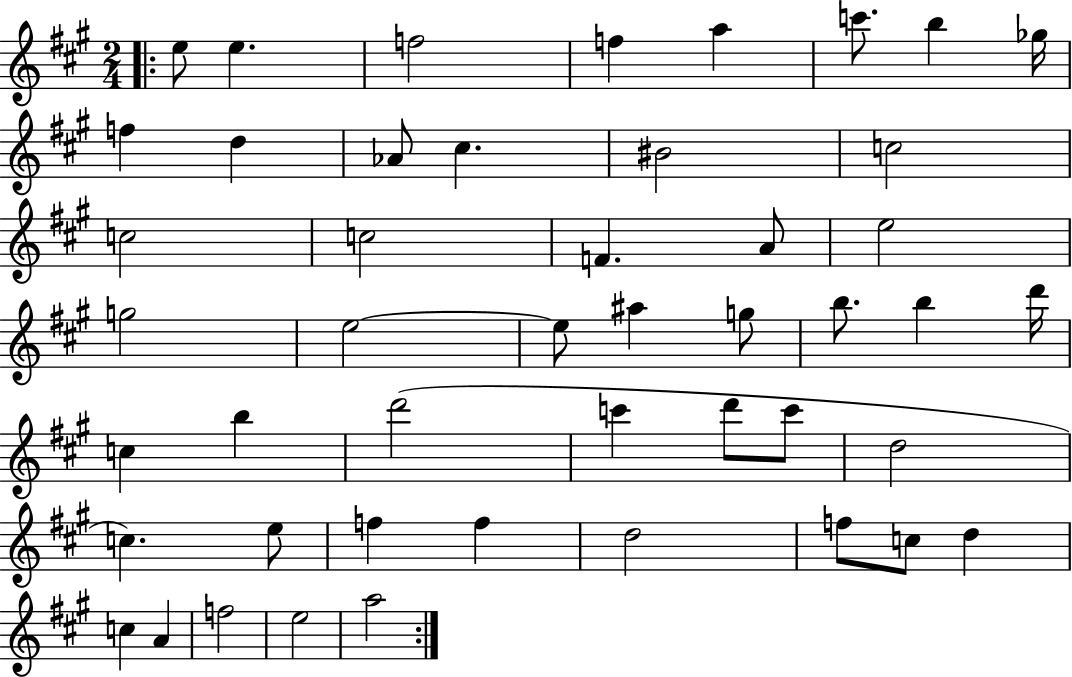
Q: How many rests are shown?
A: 0